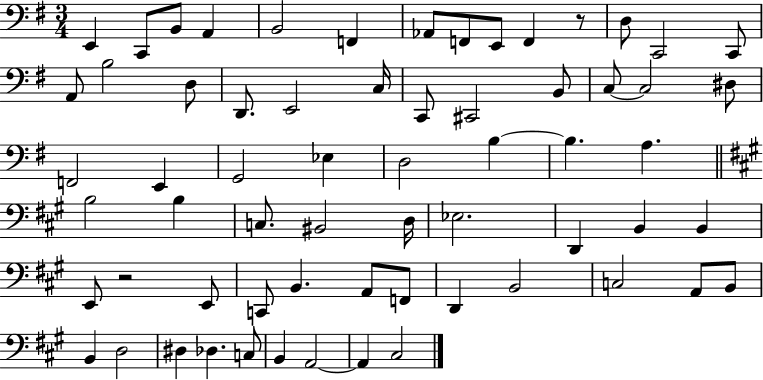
X:1
T:
M:3/4
L:1/8
K:G clef=bass
E,,2 C,, B,, A,,2 | B,,4 =F,,2 | _A,, =F,, E,, =F,,2 z | D, C,,4 C,, |
A,, B,4 D, | D,,3/2 E,,4 C,/2 | C,, ^C,,4 B,, | C,- C,4 ^D, |
=F,,4 E,,2 | G,,4 _E,2 | D,4 B,2- | B,3 A,3 ||
K:A clef=bass
B,4 B,2 | =C,3/2 ^B,,4 D,/2 | _E,6 | D,,2 B,,2 B,,2 |
E,, z4 E,, | =C,, B,,3 A,, =F,, | D,,2 B,,4 | =C,4 A,, B,, |
B,,2 D,4 | ^D,2 _D,3 =C, | B,,2 A,,4- | A,,2 C,4 |]